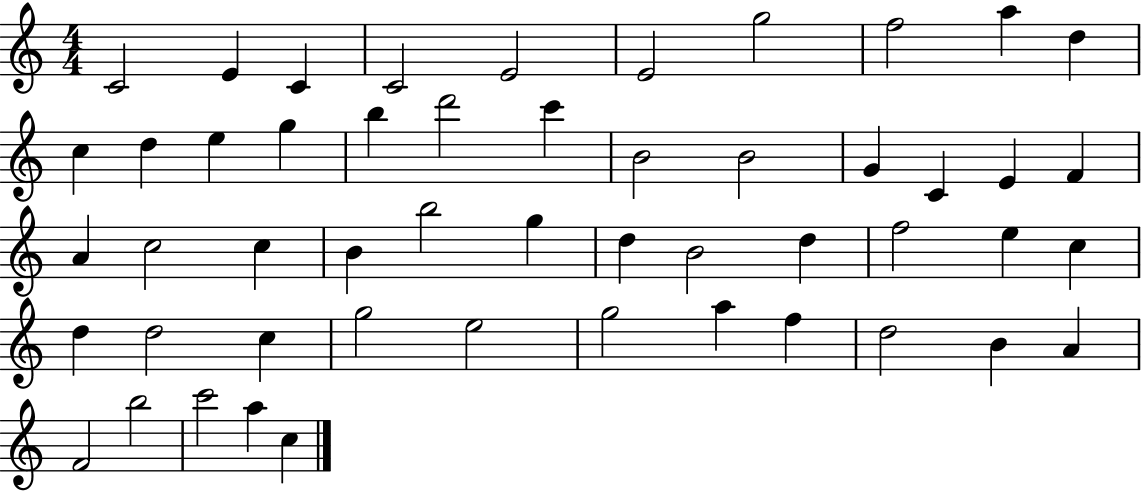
{
  \clef treble
  \numericTimeSignature
  \time 4/4
  \key c \major
  c'2 e'4 c'4 | c'2 e'2 | e'2 g''2 | f''2 a''4 d''4 | \break c''4 d''4 e''4 g''4 | b''4 d'''2 c'''4 | b'2 b'2 | g'4 c'4 e'4 f'4 | \break a'4 c''2 c''4 | b'4 b''2 g''4 | d''4 b'2 d''4 | f''2 e''4 c''4 | \break d''4 d''2 c''4 | g''2 e''2 | g''2 a''4 f''4 | d''2 b'4 a'4 | \break f'2 b''2 | c'''2 a''4 c''4 | \bar "|."
}